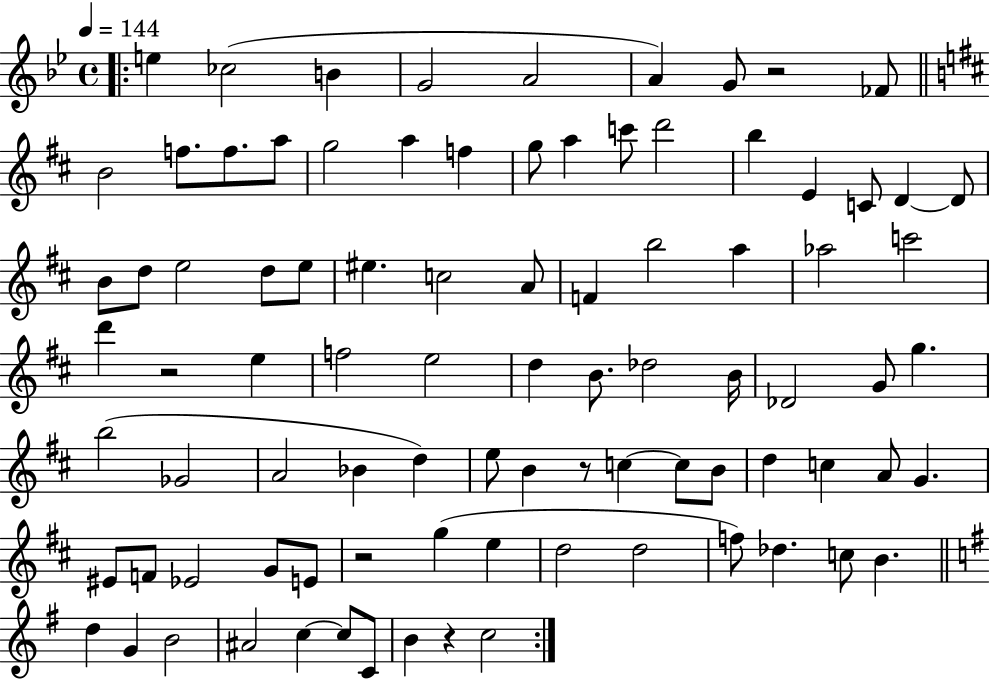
E5/q Cb5/h B4/q G4/h A4/h A4/q G4/e R/h Fb4/e B4/h F5/e. F5/e. A5/e G5/h A5/q F5/q G5/e A5/q C6/e D6/h B5/q E4/q C4/e D4/q D4/e B4/e D5/e E5/h D5/e E5/e E#5/q. C5/h A4/e F4/q B5/h A5/q Ab5/h C6/h D6/q R/h E5/q F5/h E5/h D5/q B4/e. Db5/h B4/s Db4/h G4/e G5/q. B5/h Gb4/h A4/h Bb4/q D5/q E5/e B4/q R/e C5/q C5/e B4/e D5/q C5/q A4/e G4/q. E#4/e F4/e Eb4/h G4/e E4/e R/h G5/q E5/q D5/h D5/h F5/e Db5/q. C5/e B4/q. D5/q G4/q B4/h A#4/h C5/q C5/e C4/e B4/q R/q C5/h